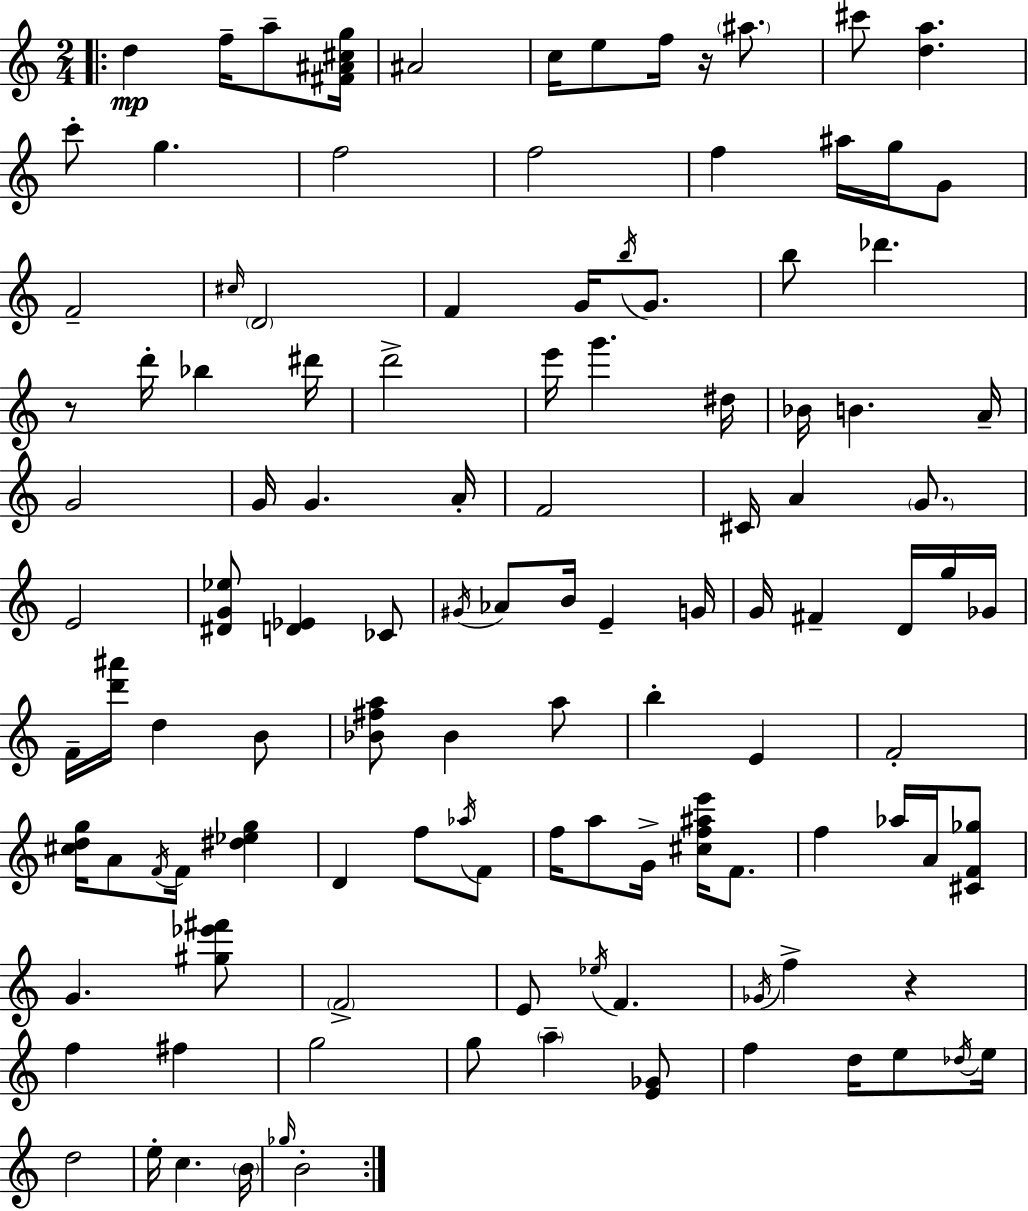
D5/q F5/s A5/e [F#4,A#4,C#5,G5]/s A#4/h C5/s E5/e F5/s R/s A#5/e. C#6/e [D5,A5]/q. C6/e G5/q. F5/h F5/h F5/q A#5/s G5/s G4/e F4/h {C#5/s} D4/h F4/q G4/s {B5/s} G4/e. B5/e Db6/q. R/e D6/s Bb5/q D#6/s D6/h E6/s G6/q. D#5/s Bb4/s B4/q. A4/s G4/h G4/s G4/q. A4/s F4/h C#4/s A4/q G4/e. E4/h [D#4,G4,Eb5]/e [D4,Eb4]/q Cb4/e {G#4/s} Ab4/e B4/s E4/q G4/s G4/s F#4/q D4/s G5/s Gb4/s F4/s [D6,A#6]/s D5/q B4/e [Bb4,F#5,A5]/e Bb4/q A5/e B5/q E4/q F4/h [C#5,D5,G5]/s A4/e {F4/s} F4/s [D#5,Eb5,G5]/q D4/q F5/e {Ab5/s} F4/e F5/s A5/e G4/s [C#5,F5,A#5,E6]/s F4/e. F5/q Ab5/s A4/s [C#4,F4,Gb5]/e G4/q. [G#5,Eb6,F#6]/e F4/h E4/e {Eb5/s} F4/q. {Gb4/s} F5/q R/q F5/q F#5/q G5/h G5/e A5/q [E4,Gb4]/e F5/q D5/s E5/e {Db5/s} E5/s D5/h E5/s C5/q. B4/s {Gb5/s} B4/h